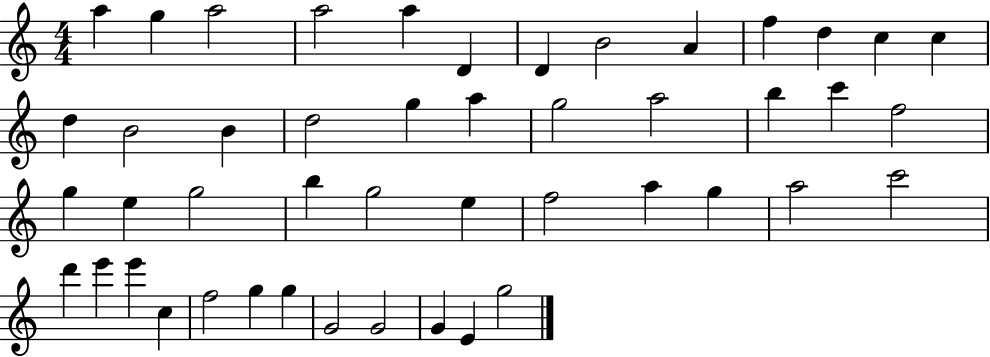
{
  \clef treble
  \numericTimeSignature
  \time 4/4
  \key c \major
  a''4 g''4 a''2 | a''2 a''4 d'4 | d'4 b'2 a'4 | f''4 d''4 c''4 c''4 | \break d''4 b'2 b'4 | d''2 g''4 a''4 | g''2 a''2 | b''4 c'''4 f''2 | \break g''4 e''4 g''2 | b''4 g''2 e''4 | f''2 a''4 g''4 | a''2 c'''2 | \break d'''4 e'''4 e'''4 c''4 | f''2 g''4 g''4 | g'2 g'2 | g'4 e'4 g''2 | \break \bar "|."
}